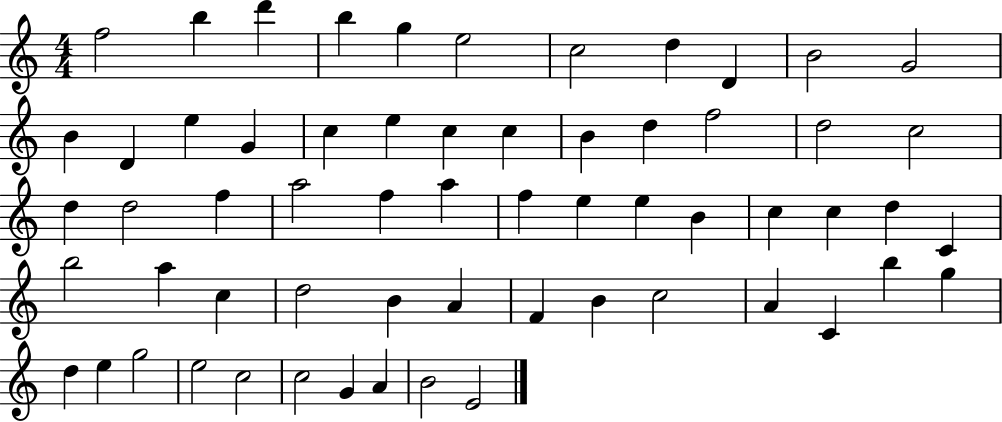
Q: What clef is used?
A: treble